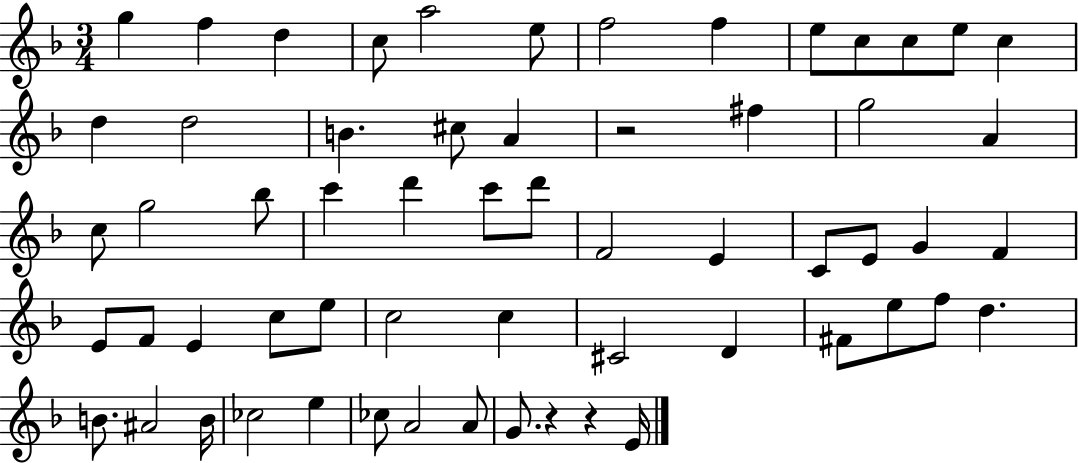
G5/q F5/q D5/q C5/e A5/h E5/e F5/h F5/q E5/e C5/e C5/e E5/e C5/q D5/q D5/h B4/q. C#5/e A4/q R/h F#5/q G5/h A4/q C5/e G5/h Bb5/e C6/q D6/q C6/e D6/e F4/h E4/q C4/e E4/e G4/q F4/q E4/e F4/e E4/q C5/e E5/e C5/h C5/q C#4/h D4/q F#4/e E5/e F5/e D5/q. B4/e. A#4/h B4/s Cb5/h E5/q Cb5/e A4/h A4/e G4/e. R/q R/q E4/s